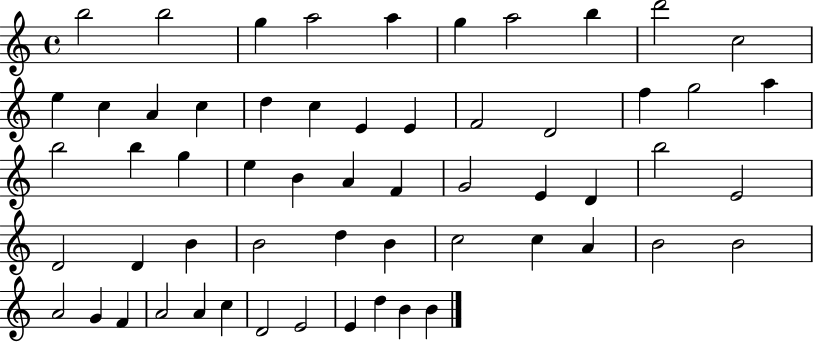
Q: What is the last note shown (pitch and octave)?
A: B4